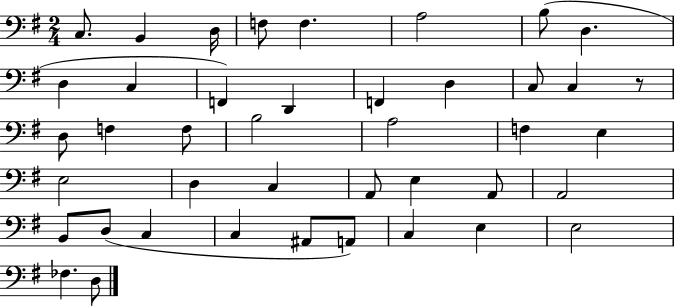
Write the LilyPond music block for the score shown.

{
  \clef bass
  \numericTimeSignature
  \time 2/4
  \key g \major
  c8. b,4 d16 | f8 f4. | a2 | b8( d4. | \break d4 c4 | f,4) d,4 | f,4 d4 | c8 c4 r8 | \break d8 f4 f8 | b2 | a2 | f4 e4 | \break e2 | d4 c4 | a,8 e4 a,8 | a,2 | \break b,8 d8( c4 | c4 ais,8 a,8) | c4 e4 | e2 | \break fes4. d8 | \bar "|."
}